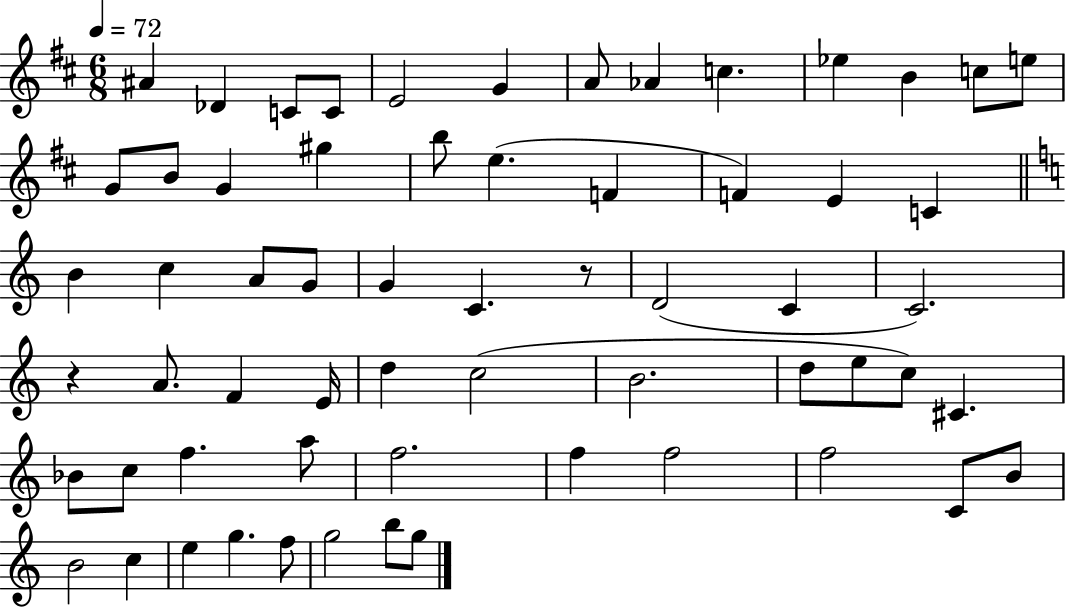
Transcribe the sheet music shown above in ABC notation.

X:1
T:
M:6/8
L:1/8
Q:1/4=72
K:D
^A2 _D2 =C =C | E4 G2 | A _A2 =c3 | _e2 B2 =c =e |
G B G2 ^g2 | b (e3 =F2 | =F2) E2 =C2 ||
K:C
B2 c2 A G | G2 C3 z | (D4 C2 | C6) |
z2 A3/2 F2 E/2 | d2 (c4 | B6 | d e c) ^C3 |
_B c f3 a | f6 | f2 f4 | f4 C B |
B4 c2 | e2 g3 f | g4 b g |]